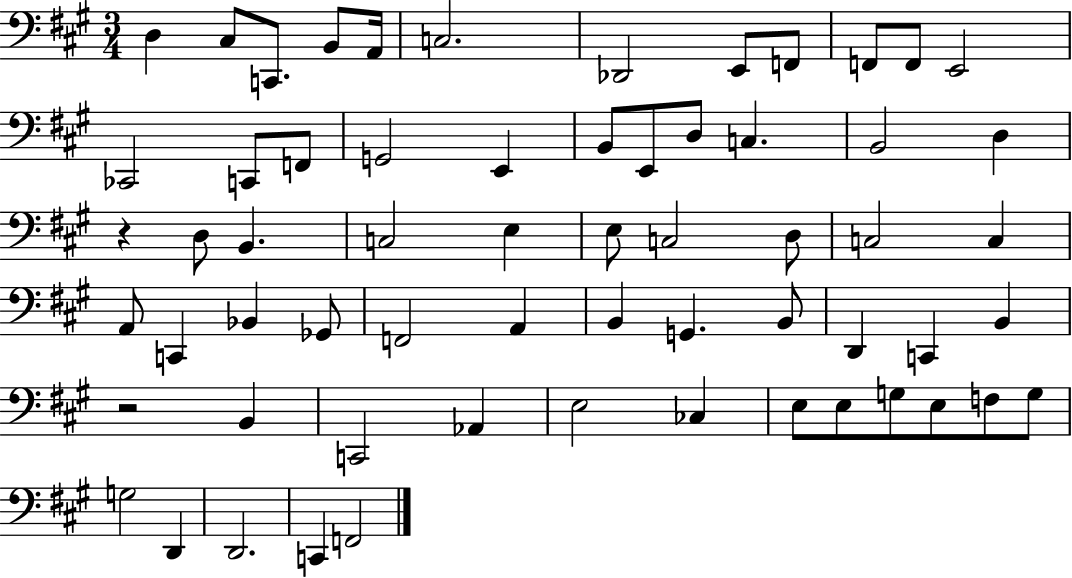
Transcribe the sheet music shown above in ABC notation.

X:1
T:
M:3/4
L:1/8
K:A clef=bass
D,2 C, =C,,3/2 B,, A,,/2 | =C,6 | _D,,4 E,, =F,, | =F,, =F,, E,,4 |
_C,,4 =C,, =F,, | =G,,4 E,,2 | B,, E,, D, =C,3 | B,,4 D,2 |
z2 D, B,,3 | =C,4 E,2 | E, =C,4 D, | =C,4 =C,2 |
A,, =C,,2 _B,,2 _G,, | =F,,4 A,,2 | B,,2 =G,,3 B,, | D,,2 =C,,2 B,,2 |
z4 B,,2 | =C,,4 _A,,2 | E,4 _C,2 | E, E, =G, E, =F, =G, |
=G,4 D,,2 | D,,6 | =C,,2 =F,,4 |]